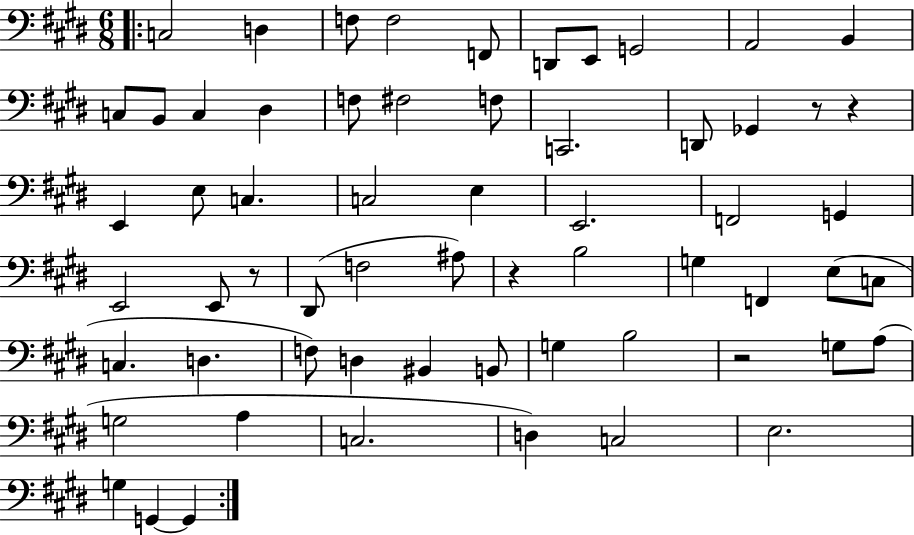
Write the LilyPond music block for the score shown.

{
  \clef bass
  \numericTimeSignature
  \time 6/8
  \key e \major
  \repeat volta 2 { \bar ".|:" c2 d4 | f8 f2 f,8 | d,8 e,8 g,2 | a,2 b,4 | \break c8 b,8 c4 dis4 | f8 fis2 f8 | c,2. | d,8 ges,4 r8 r4 | \break e,4 e8 c4. | c2 e4 | e,2. | f,2 g,4 | \break e,2 e,8 r8 | dis,8( f2 ais8) | r4 b2 | g4 f,4 e8( c8 | \break c4. d4. | f8) d4 bis,4 b,8 | g4 b2 | r2 g8 a8( | \break g2 a4 | c2. | d4) c2 | e2. | \break g4 g,4~ g,4 | }
}